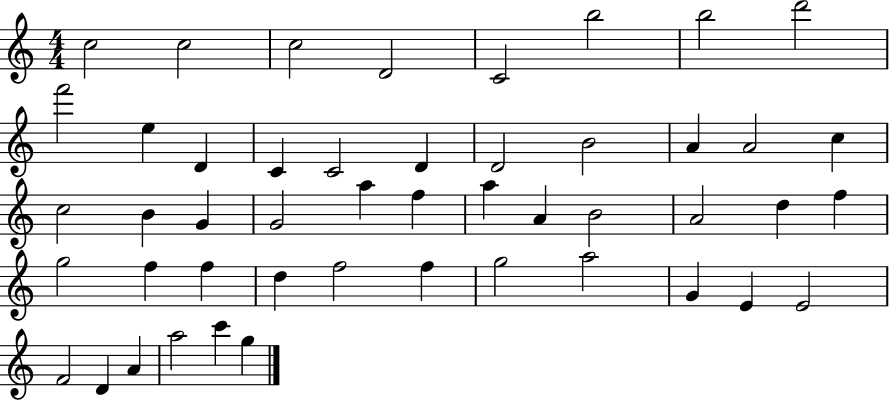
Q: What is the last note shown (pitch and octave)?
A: G5